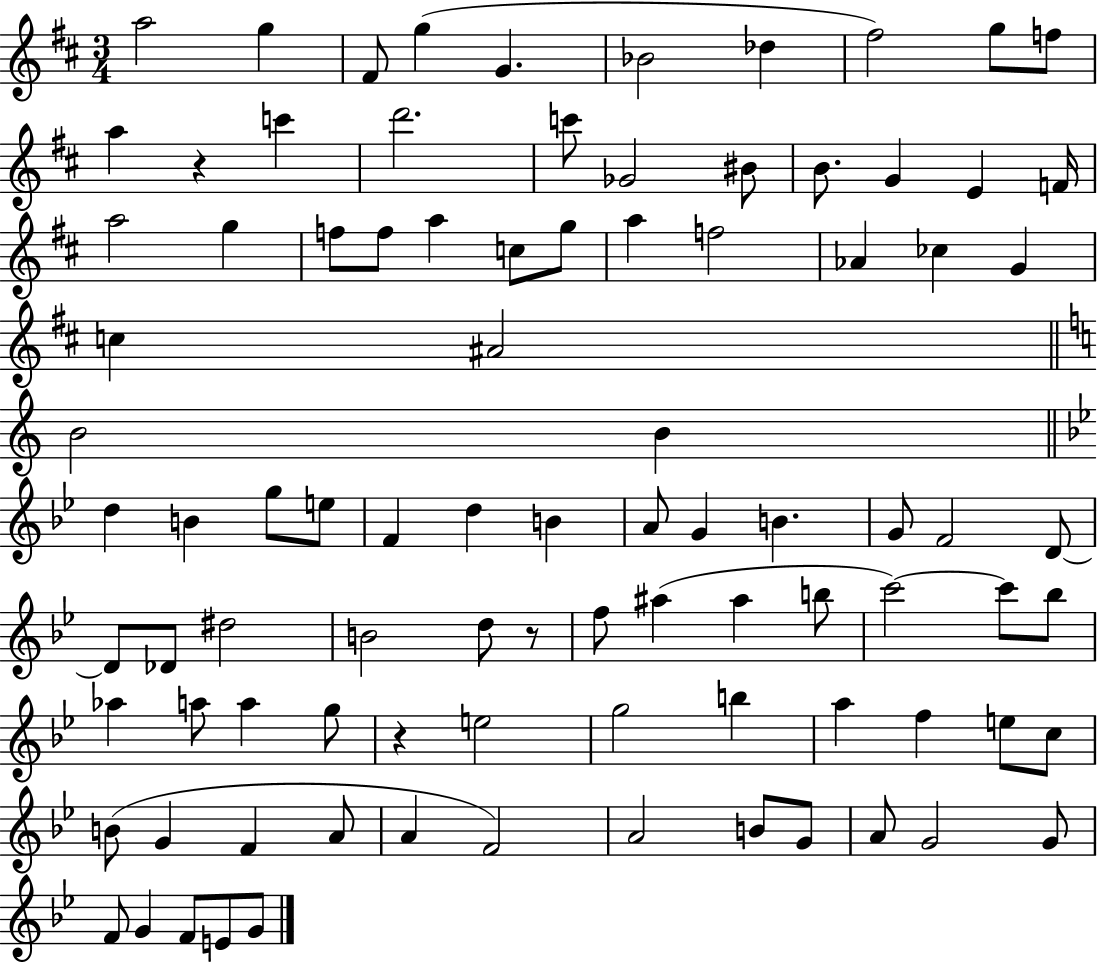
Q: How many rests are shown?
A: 3